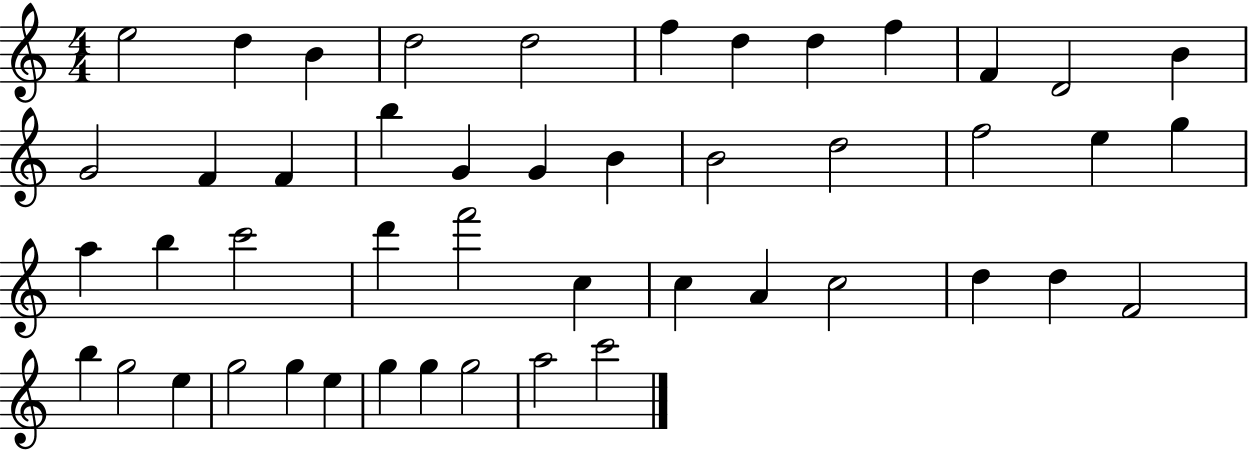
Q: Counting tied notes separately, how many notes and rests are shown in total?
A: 47